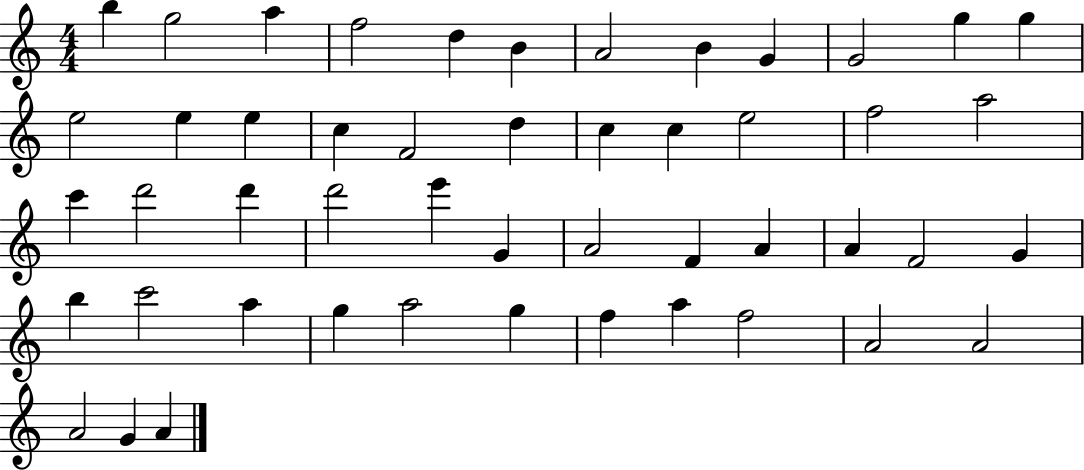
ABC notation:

X:1
T:
M:4/4
L:1/8
K:C
b2 g4 a2 | f4 d2 B2 | A4 B2 G2 | G4 g2 g2 |
e4 e2 e2 | c2 F4 d2 | c2 c2 e4 | f4 a4 |
c'2 d'4 d'2 | d'4 e'2 G2 | A4 F2 A2 | A2 F4 G2 |
b2 c'4 a2 | g2 a4 g2 | f2 a2 f4 | A4 A4 |
A4 G2 A2 |]